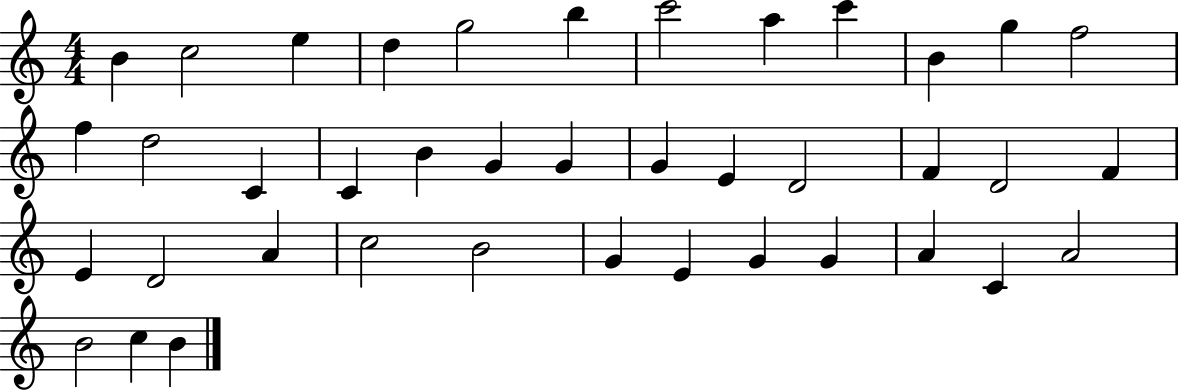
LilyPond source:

{
  \clef treble
  \numericTimeSignature
  \time 4/4
  \key c \major
  b'4 c''2 e''4 | d''4 g''2 b''4 | c'''2 a''4 c'''4 | b'4 g''4 f''2 | \break f''4 d''2 c'4 | c'4 b'4 g'4 g'4 | g'4 e'4 d'2 | f'4 d'2 f'4 | \break e'4 d'2 a'4 | c''2 b'2 | g'4 e'4 g'4 g'4 | a'4 c'4 a'2 | \break b'2 c''4 b'4 | \bar "|."
}